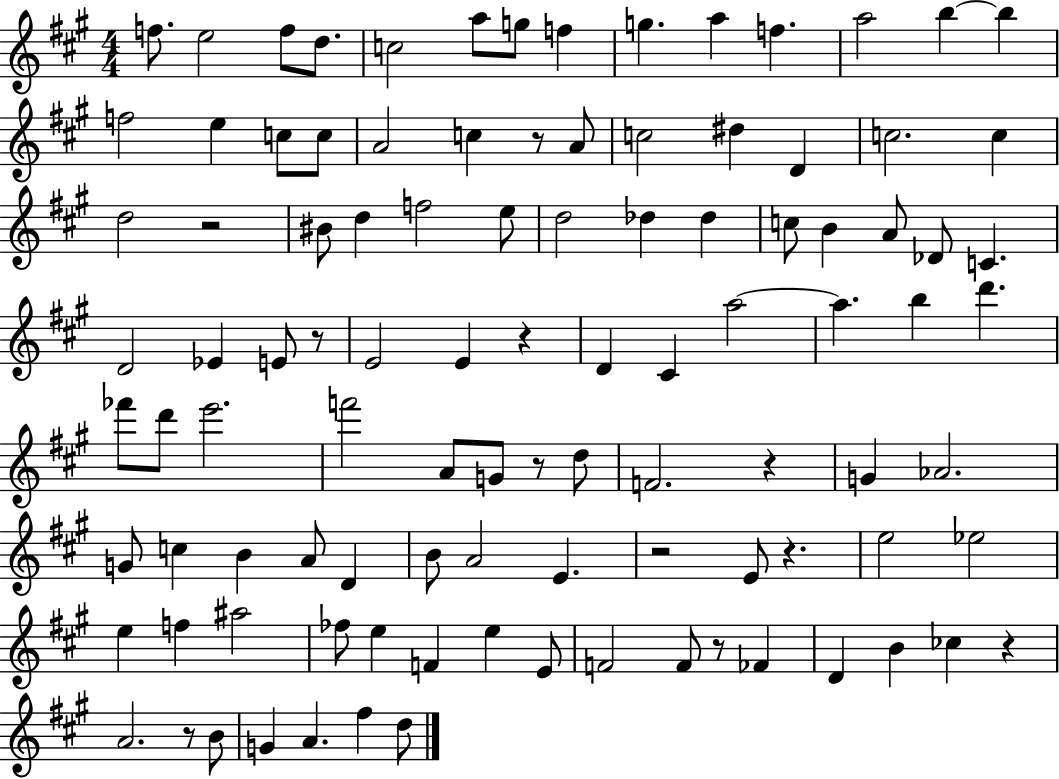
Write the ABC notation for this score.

X:1
T:
M:4/4
L:1/8
K:A
=f3/2 e4 =f d3/2 | =c4 a =g =f2 | =g3 a2 =f3 | a4 b2- b2 |
=f4 e2 =c =c | A4 =c2 z A | =c4 ^d2 =D2 | =c6 =c2 |
d4 z4 | ^B d2 =f4 e | d4 _d2 _d2 | =c B2 A _D =C3 |
D4 _E2 =E z | E4 E2 z2 | D2 C2 a4- | a3 b2 d'3 |
_f' d' e'6 | =f'4 A =G z d | =F6 z2 | =G2 _A6 |
=G =c2 B2 A D2 | B A4 E3 | z4 E z3 | e4 _e4 |
e2 =f2 ^a4 | _f e2 =F2 e2 E | =F4 =F z _F2 | D2 B2 _c2 z2 |
A6 z B | =G2 A3 f2 d |]